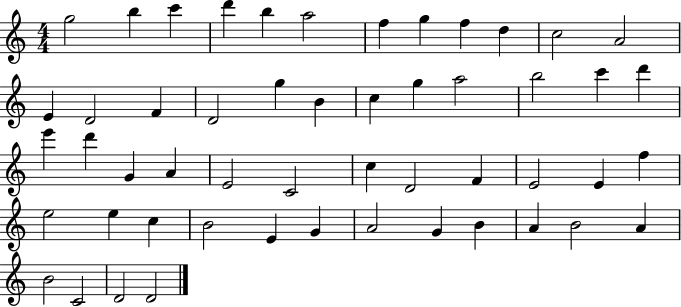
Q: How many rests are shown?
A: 0